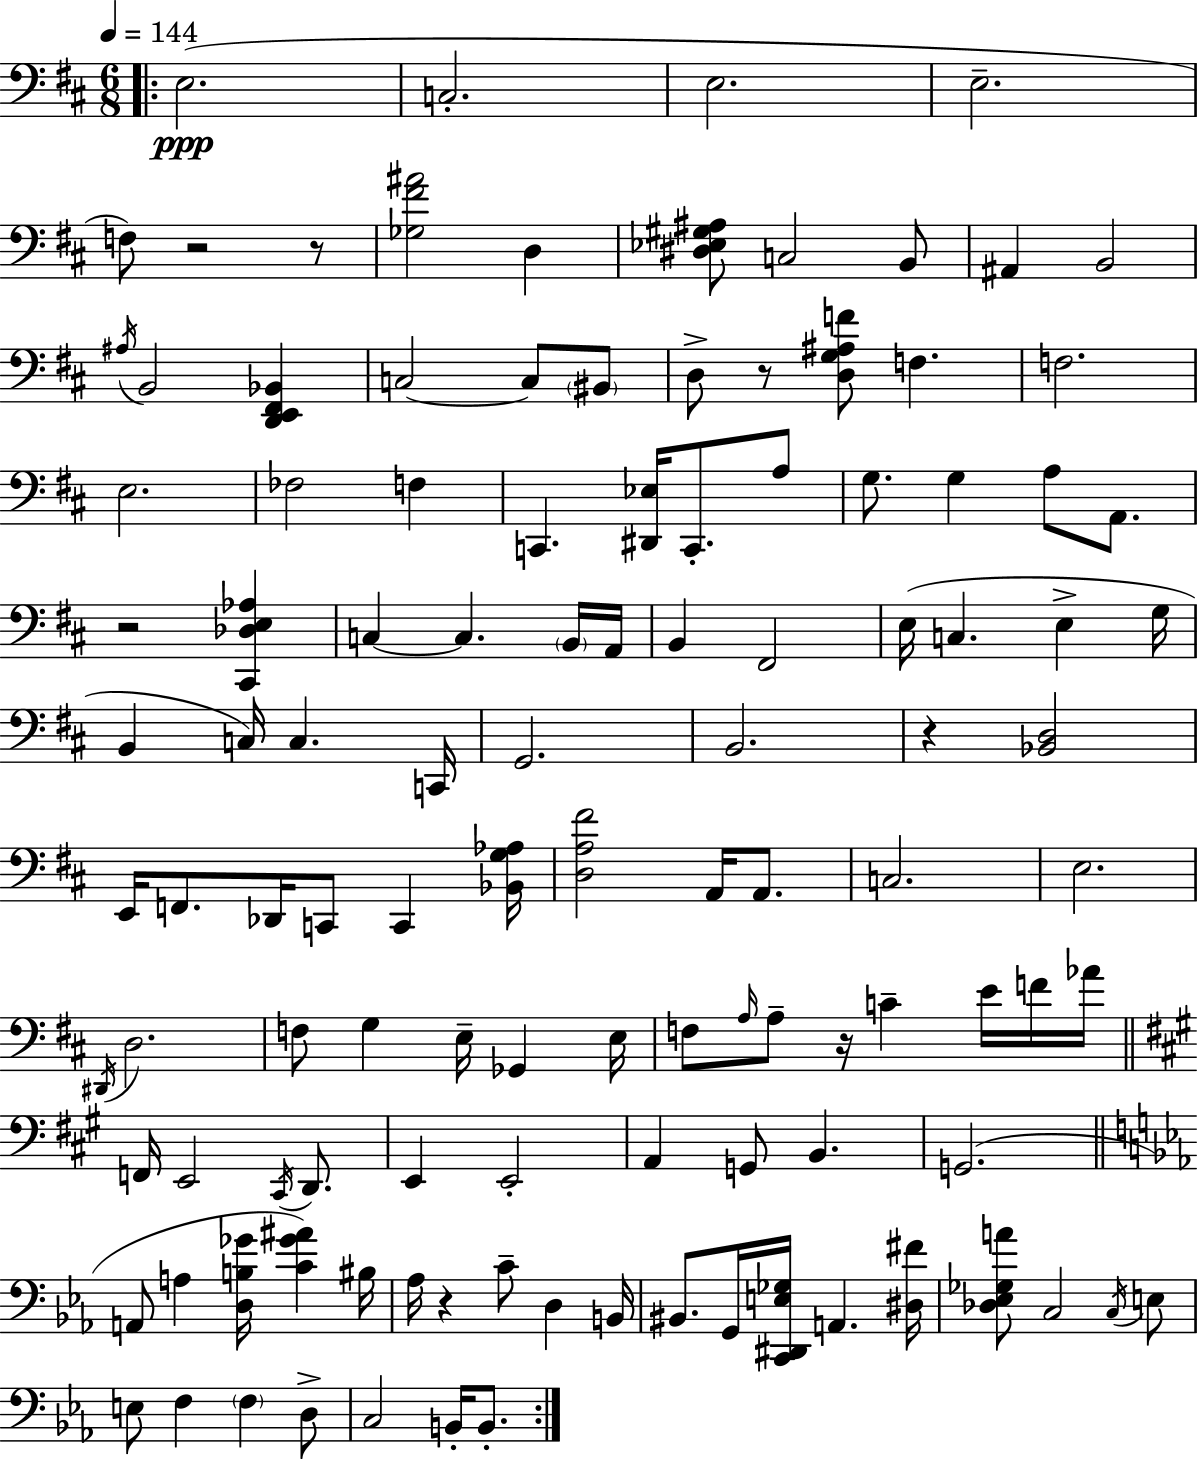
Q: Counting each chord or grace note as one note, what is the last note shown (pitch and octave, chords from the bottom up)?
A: B2